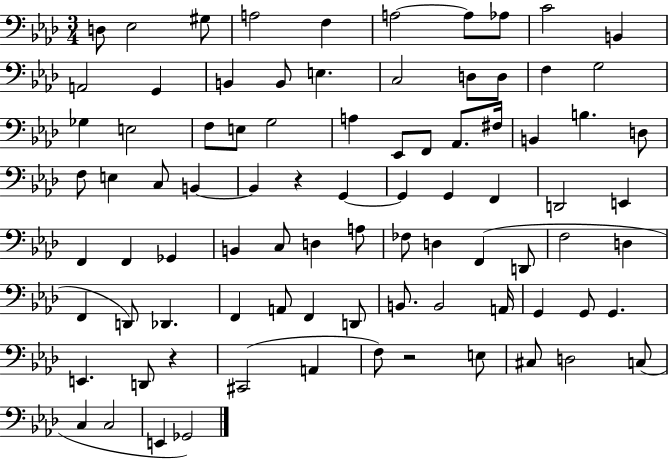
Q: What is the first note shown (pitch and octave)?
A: D3